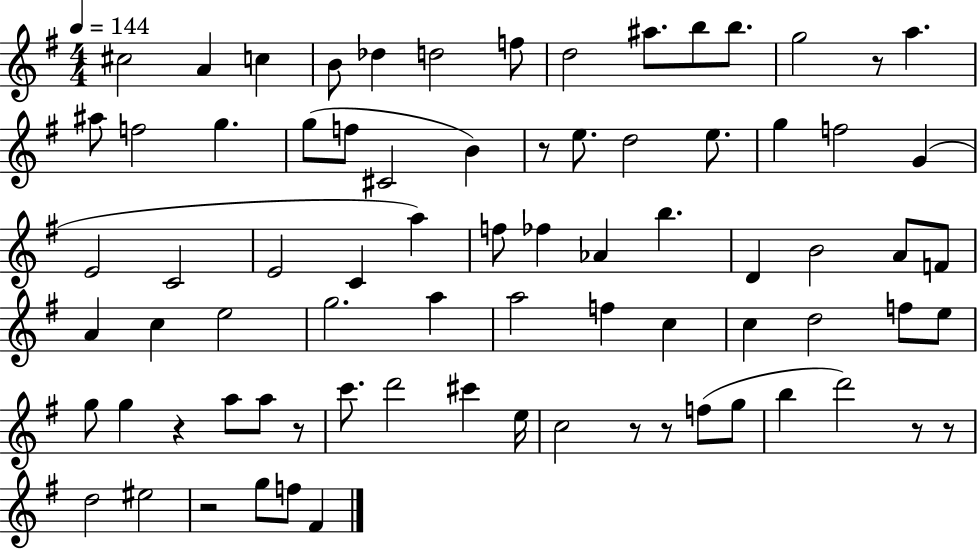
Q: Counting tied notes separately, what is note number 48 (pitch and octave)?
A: C5